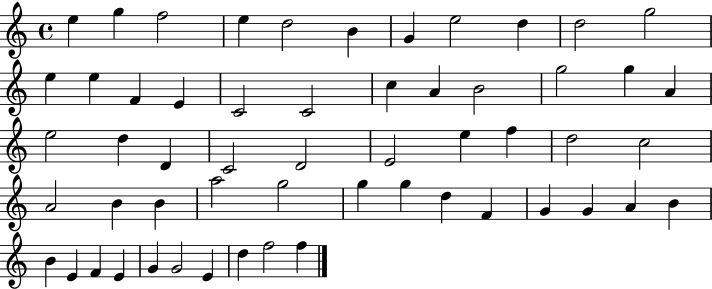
E5/q G5/q F5/h E5/q D5/h B4/q G4/q E5/h D5/q D5/h G5/h E5/q E5/q F4/q E4/q C4/h C4/h C5/q A4/q B4/h G5/h G5/q A4/q E5/h D5/q D4/q C4/h D4/h E4/h E5/q F5/q D5/h C5/h A4/h B4/q B4/q A5/h G5/h G5/q G5/q D5/q F4/q G4/q G4/q A4/q B4/q B4/q E4/q F4/q E4/q G4/q G4/h E4/q D5/q F5/h F5/q